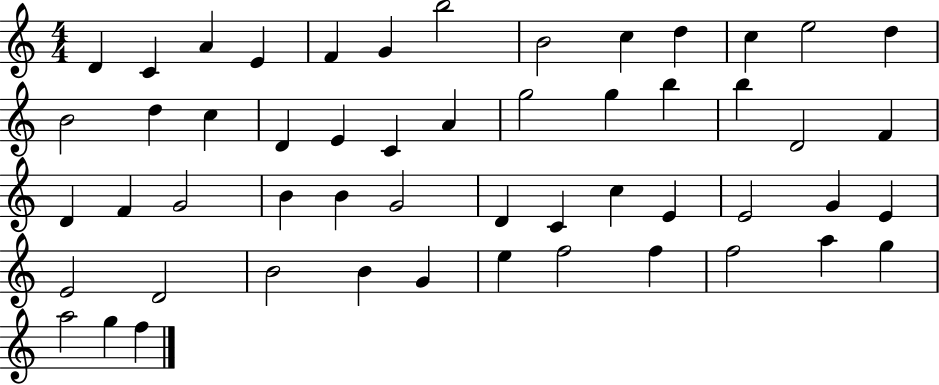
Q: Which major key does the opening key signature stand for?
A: C major